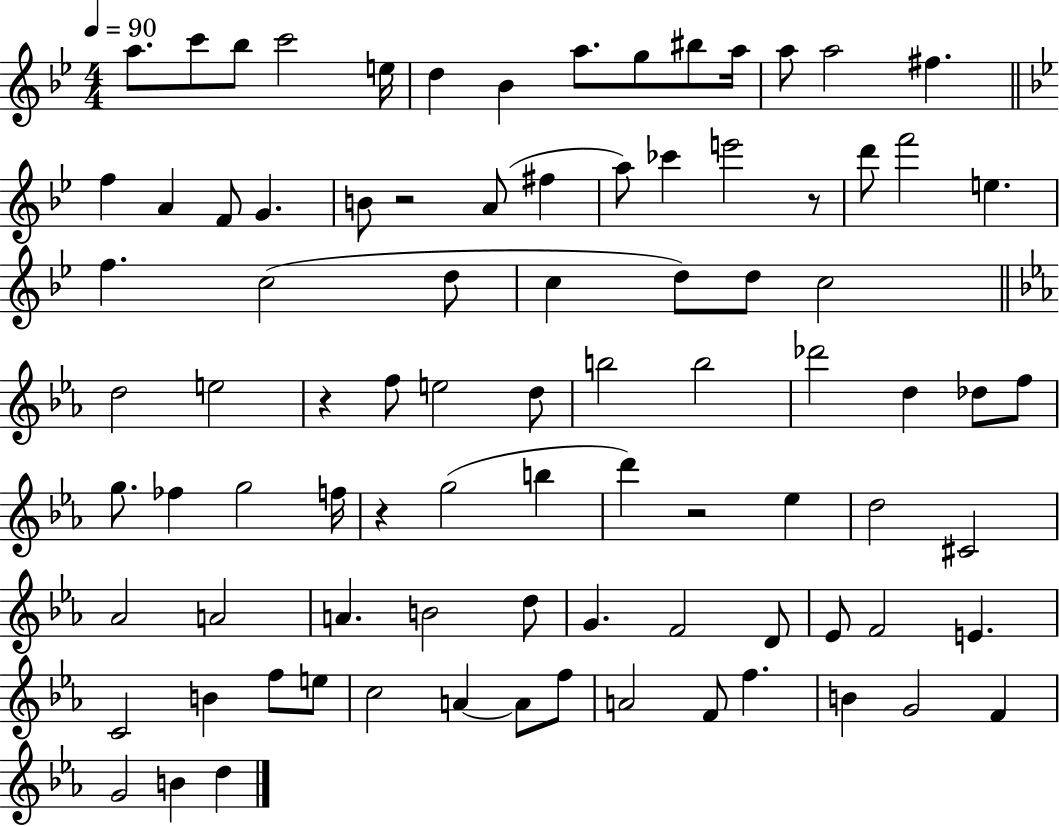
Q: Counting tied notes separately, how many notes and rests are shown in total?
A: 88